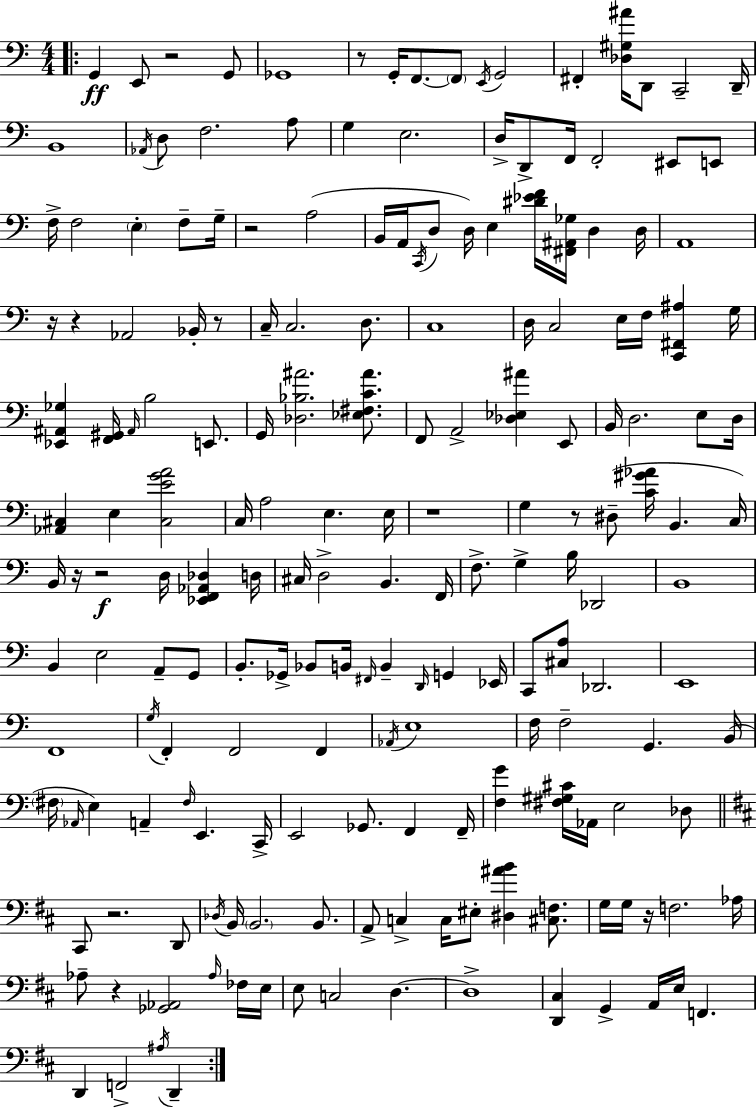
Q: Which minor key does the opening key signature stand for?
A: A minor